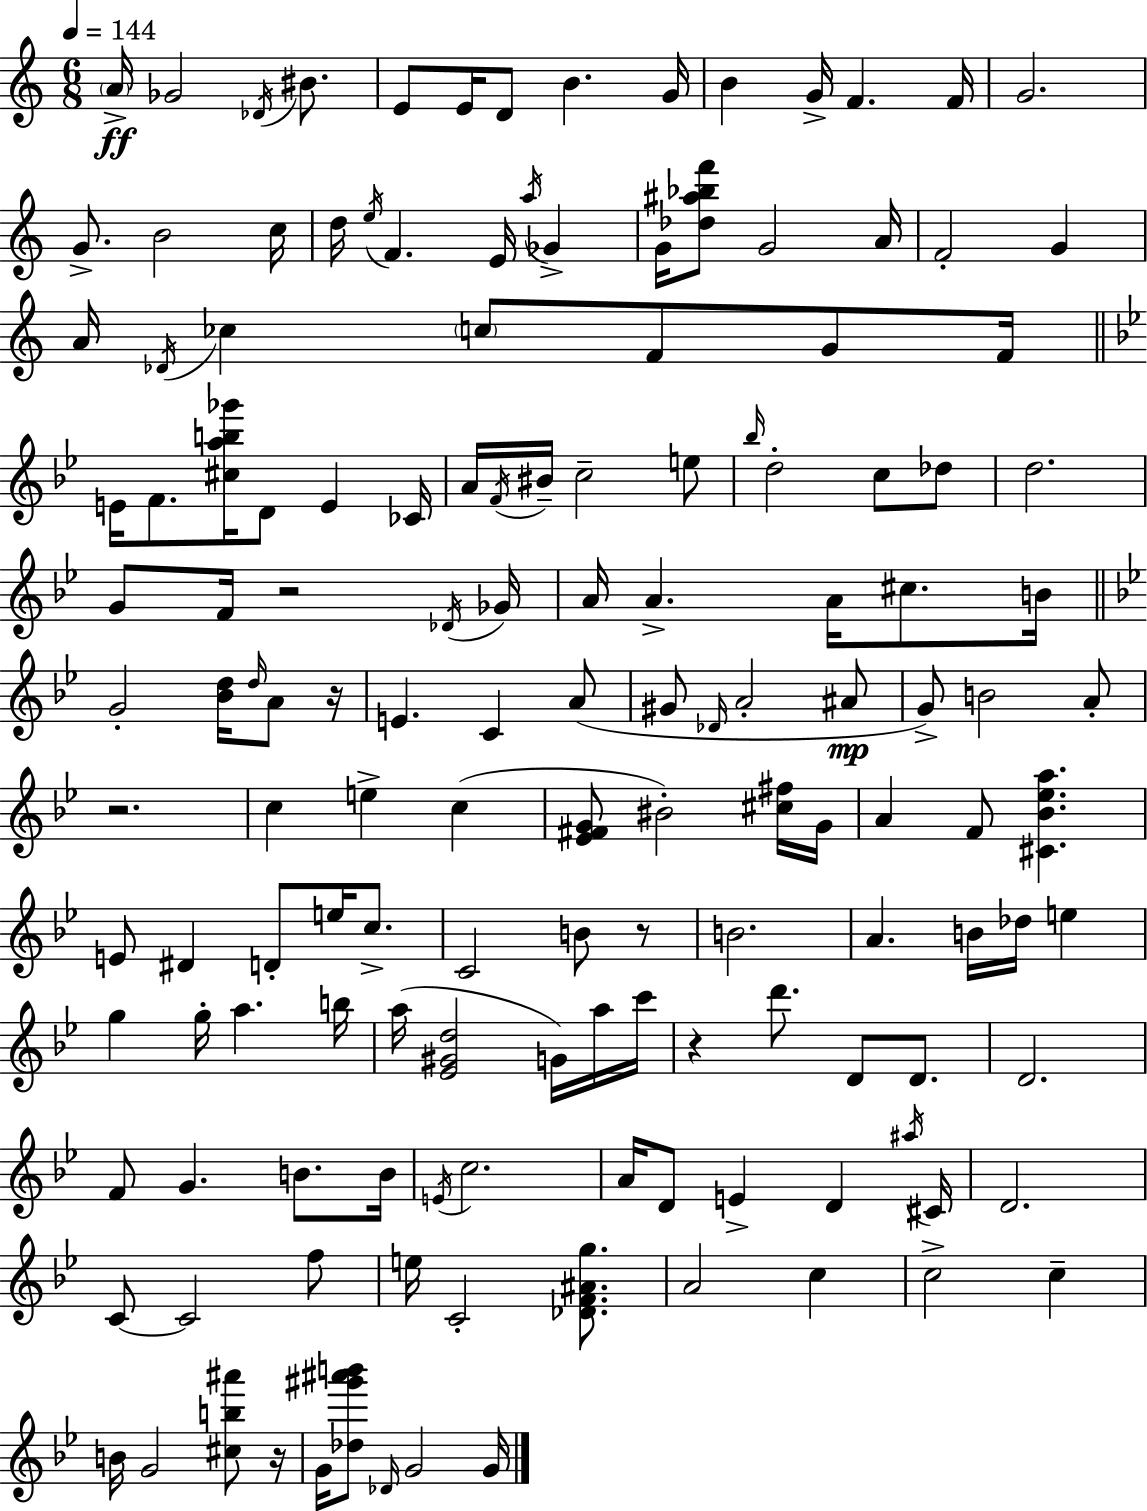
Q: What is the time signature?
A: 6/8